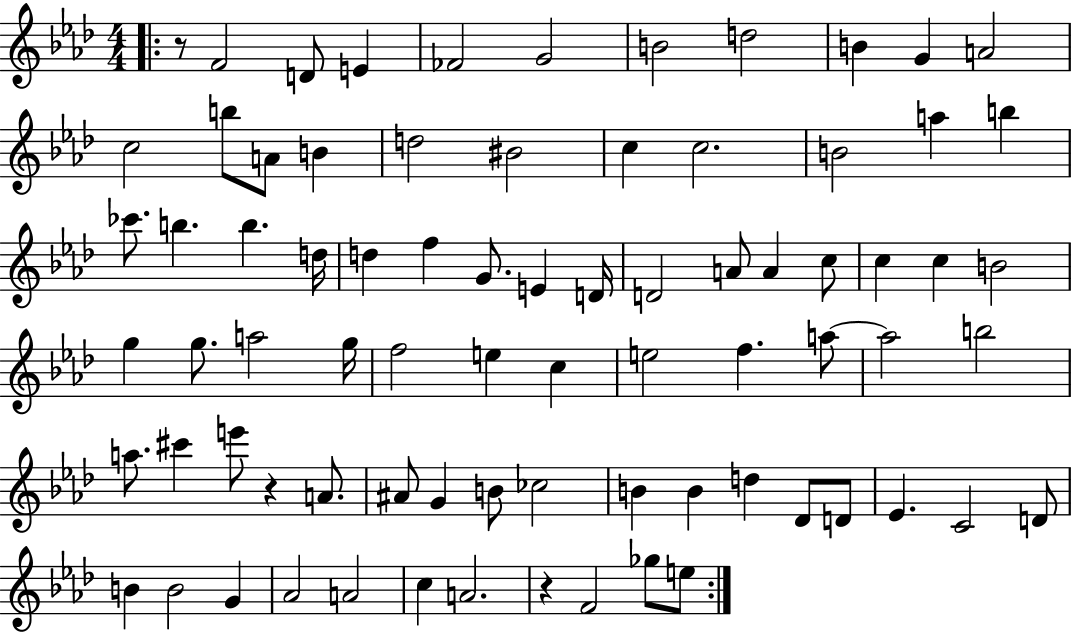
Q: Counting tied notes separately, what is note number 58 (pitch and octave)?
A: B4